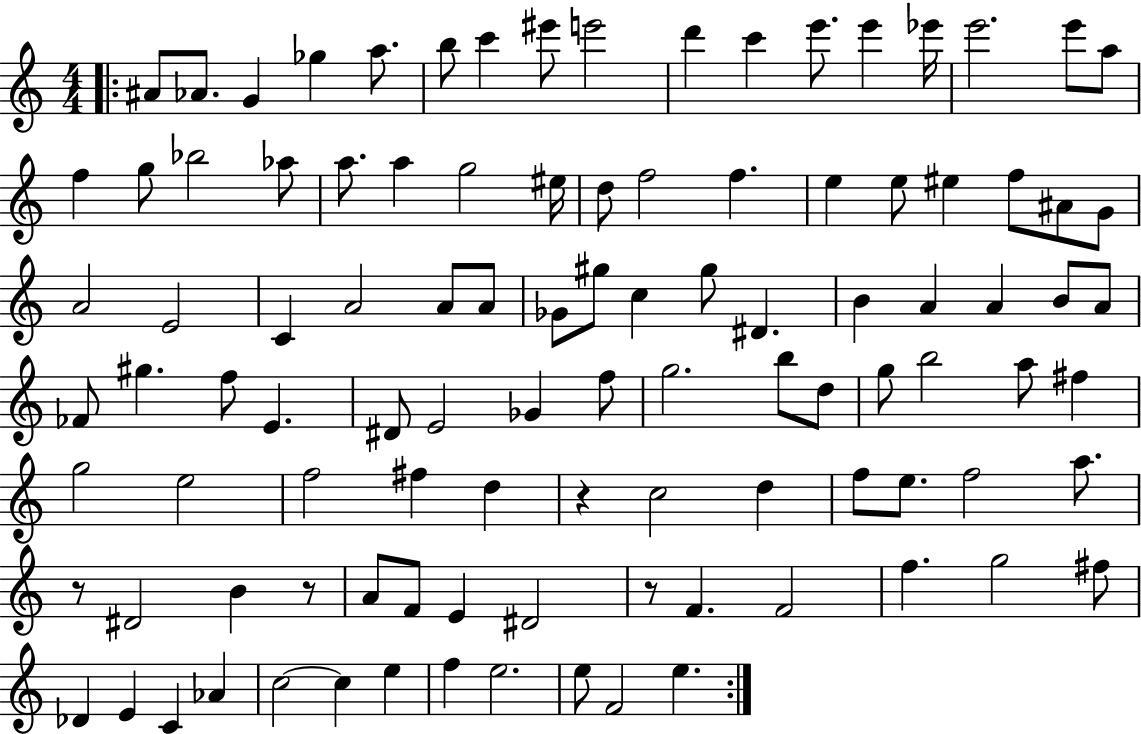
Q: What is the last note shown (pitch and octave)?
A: E5